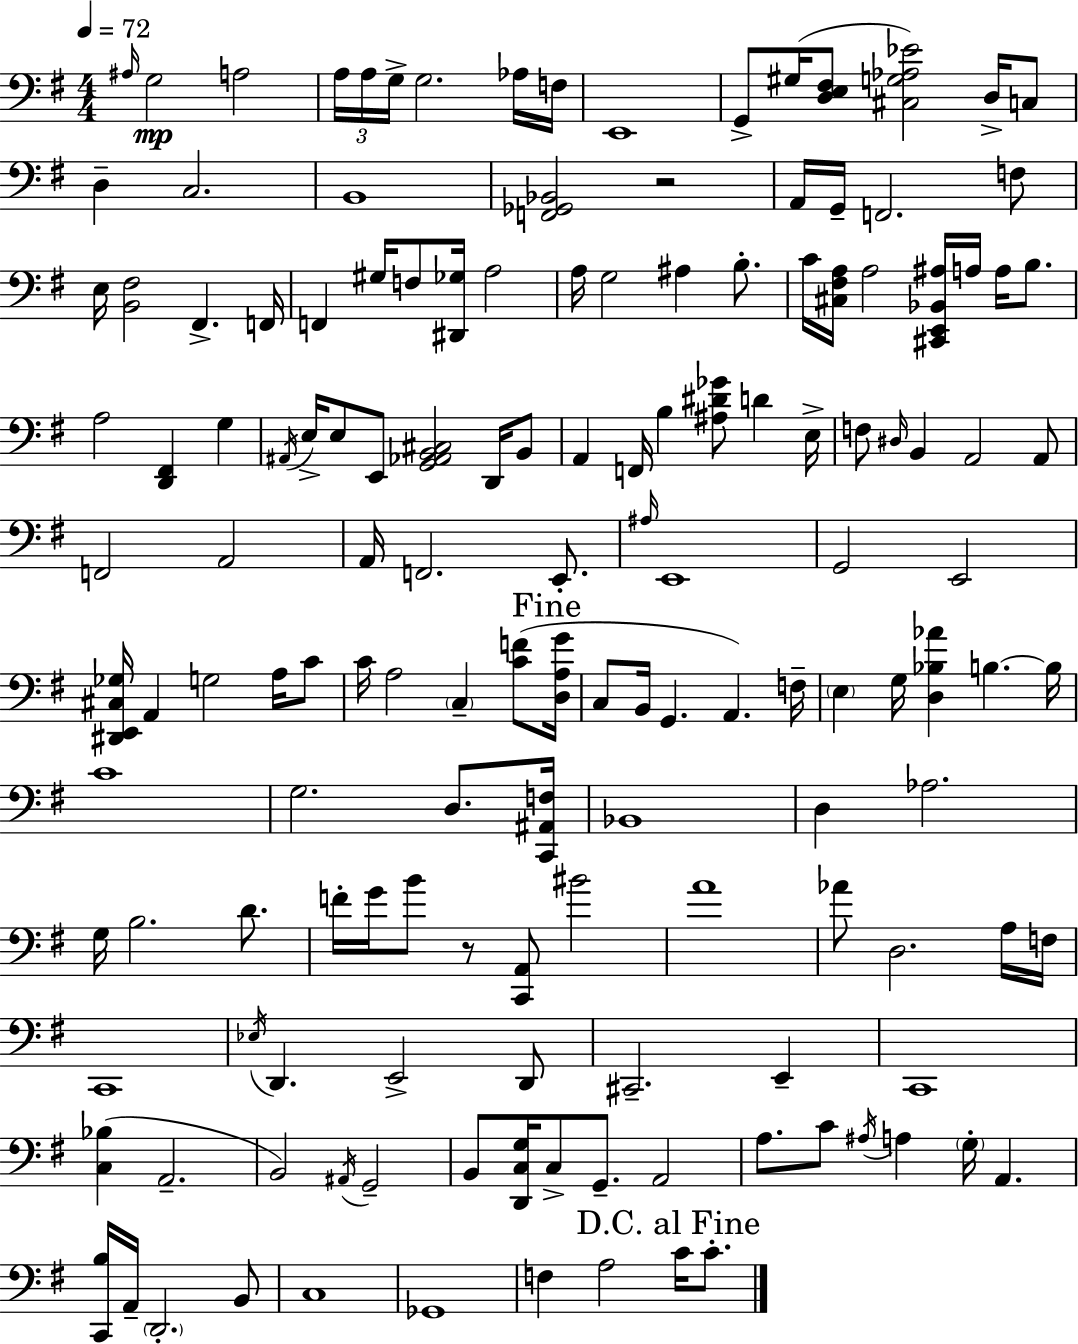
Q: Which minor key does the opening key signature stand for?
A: E minor